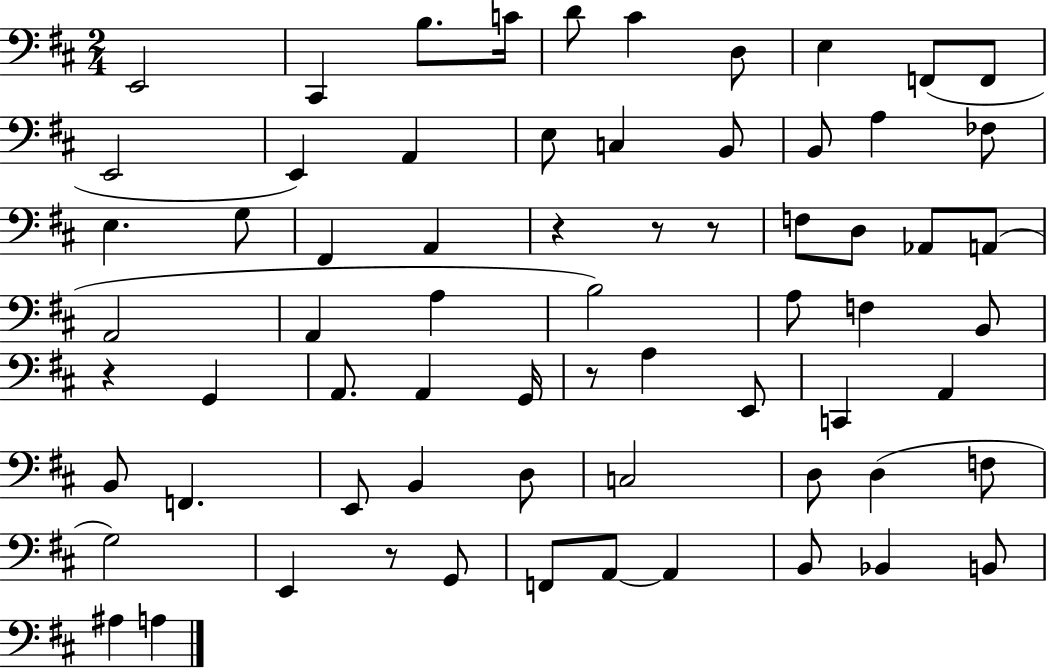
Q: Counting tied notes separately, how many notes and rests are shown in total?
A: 68